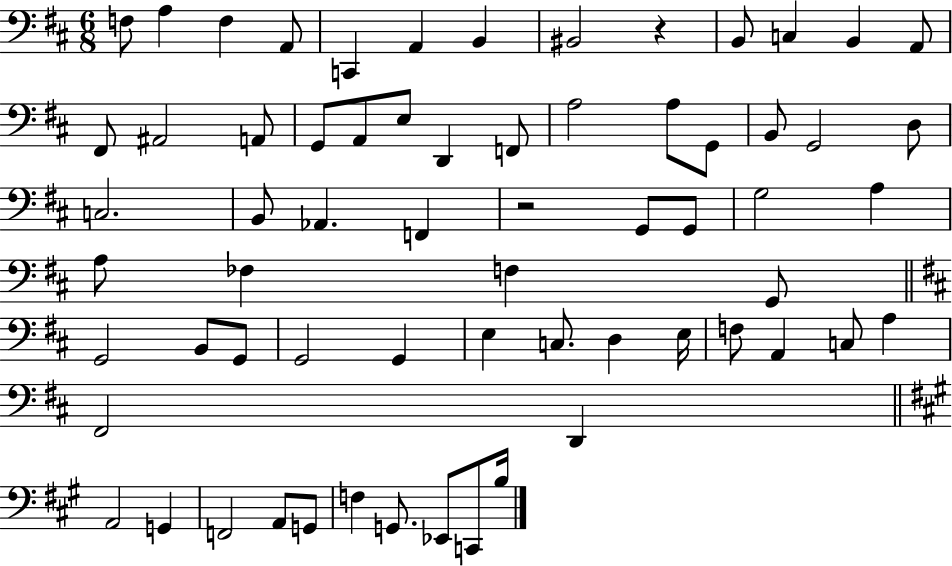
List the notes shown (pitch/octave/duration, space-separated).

F3/e A3/q F3/q A2/e C2/q A2/q B2/q B#2/h R/q B2/e C3/q B2/q A2/e F#2/e A#2/h A2/e G2/e A2/e E3/e D2/q F2/e A3/h A3/e G2/e B2/e G2/h D3/e C3/h. B2/e Ab2/q. F2/q R/h G2/e G2/e G3/h A3/q A3/e Fb3/q F3/q G2/e G2/h B2/e G2/e G2/h G2/q E3/q C3/e. D3/q E3/s F3/e A2/q C3/e A3/q F#2/h D2/q A2/h G2/q F2/h A2/e G2/e F3/q G2/e. Eb2/e C2/e B3/s